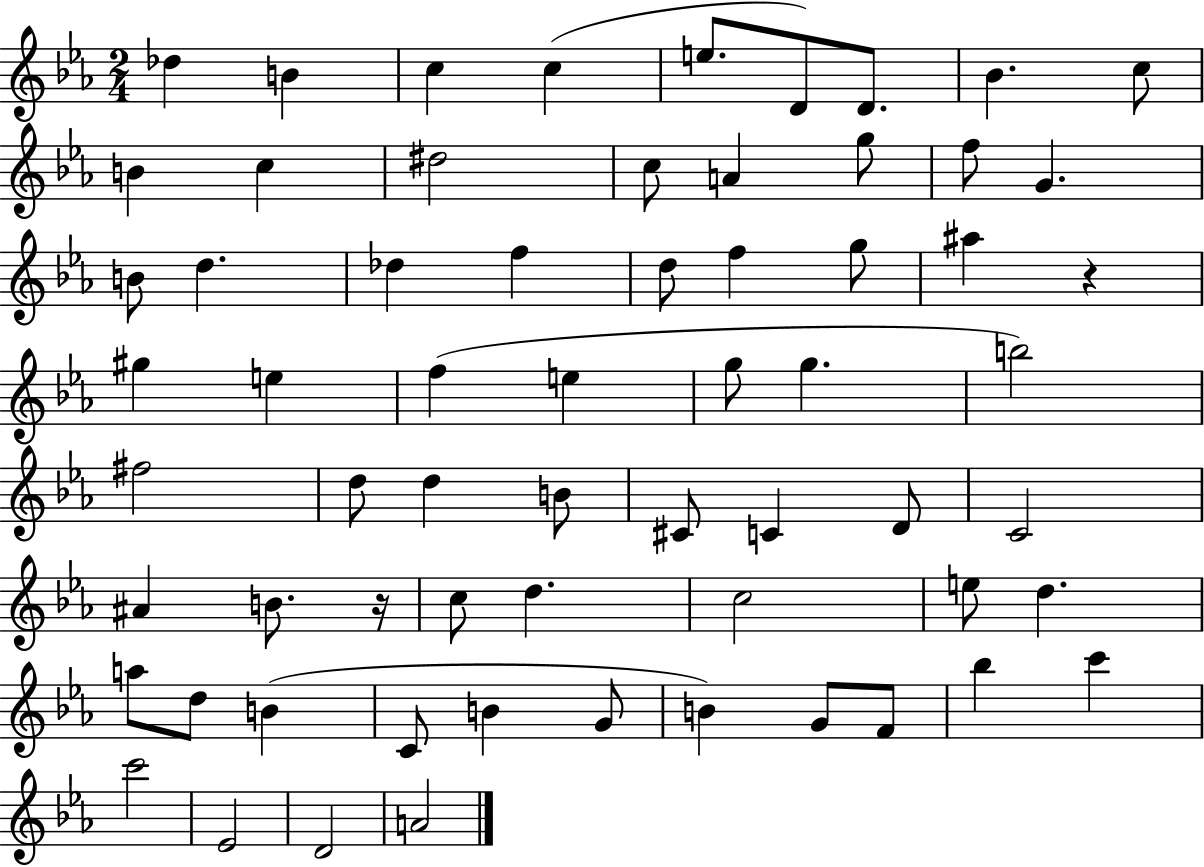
Db5/q B4/q C5/q C5/q E5/e. D4/e D4/e. Bb4/q. C5/e B4/q C5/q D#5/h C5/e A4/q G5/e F5/e G4/q. B4/e D5/q. Db5/q F5/q D5/e F5/q G5/e A#5/q R/q G#5/q E5/q F5/q E5/q G5/e G5/q. B5/h F#5/h D5/e D5/q B4/e C#4/e C4/q D4/e C4/h A#4/q B4/e. R/s C5/e D5/q. C5/h E5/e D5/q. A5/e D5/e B4/q C4/e B4/q G4/e B4/q G4/e F4/e Bb5/q C6/q C6/h Eb4/h D4/h A4/h